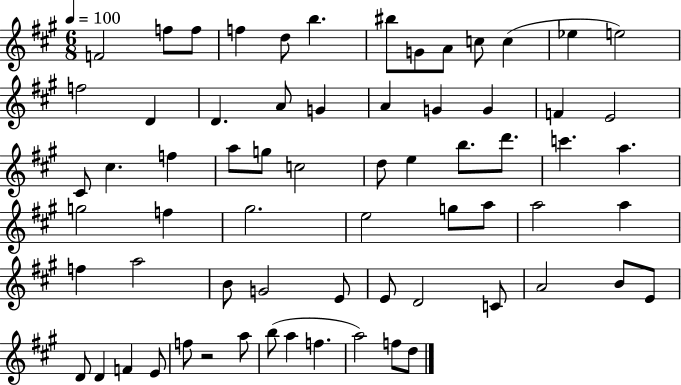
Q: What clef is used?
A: treble